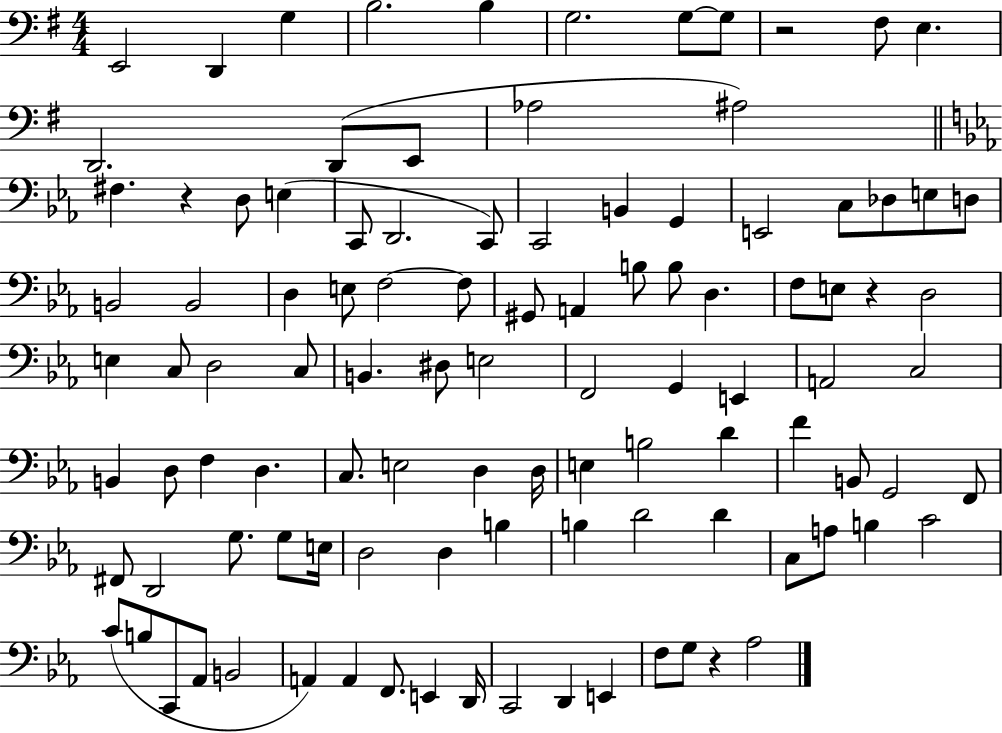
E2/h D2/q G3/q B3/h. B3/q G3/h. G3/e G3/e R/h F#3/e E3/q. D2/h. D2/e E2/e Ab3/h A#3/h F#3/q. R/q D3/e E3/q C2/e D2/h. C2/e C2/h B2/q G2/q E2/h C3/e Db3/e E3/e D3/e B2/h B2/h D3/q E3/e F3/h F3/e G#2/e A2/q B3/e B3/e D3/q. F3/e E3/e R/q D3/h E3/q C3/e D3/h C3/e B2/q. D#3/e E3/h F2/h G2/q E2/q A2/h C3/h B2/q D3/e F3/q D3/q. C3/e. E3/h D3/q D3/s E3/q B3/h D4/q F4/q B2/e G2/h F2/e F#2/e D2/h G3/e. G3/e E3/s D3/h D3/q B3/q B3/q D4/h D4/q C3/e A3/e B3/q C4/h C4/e B3/e C2/e Ab2/e B2/h A2/q A2/q F2/e. E2/q D2/s C2/h D2/q E2/q F3/e G3/e R/q Ab3/h